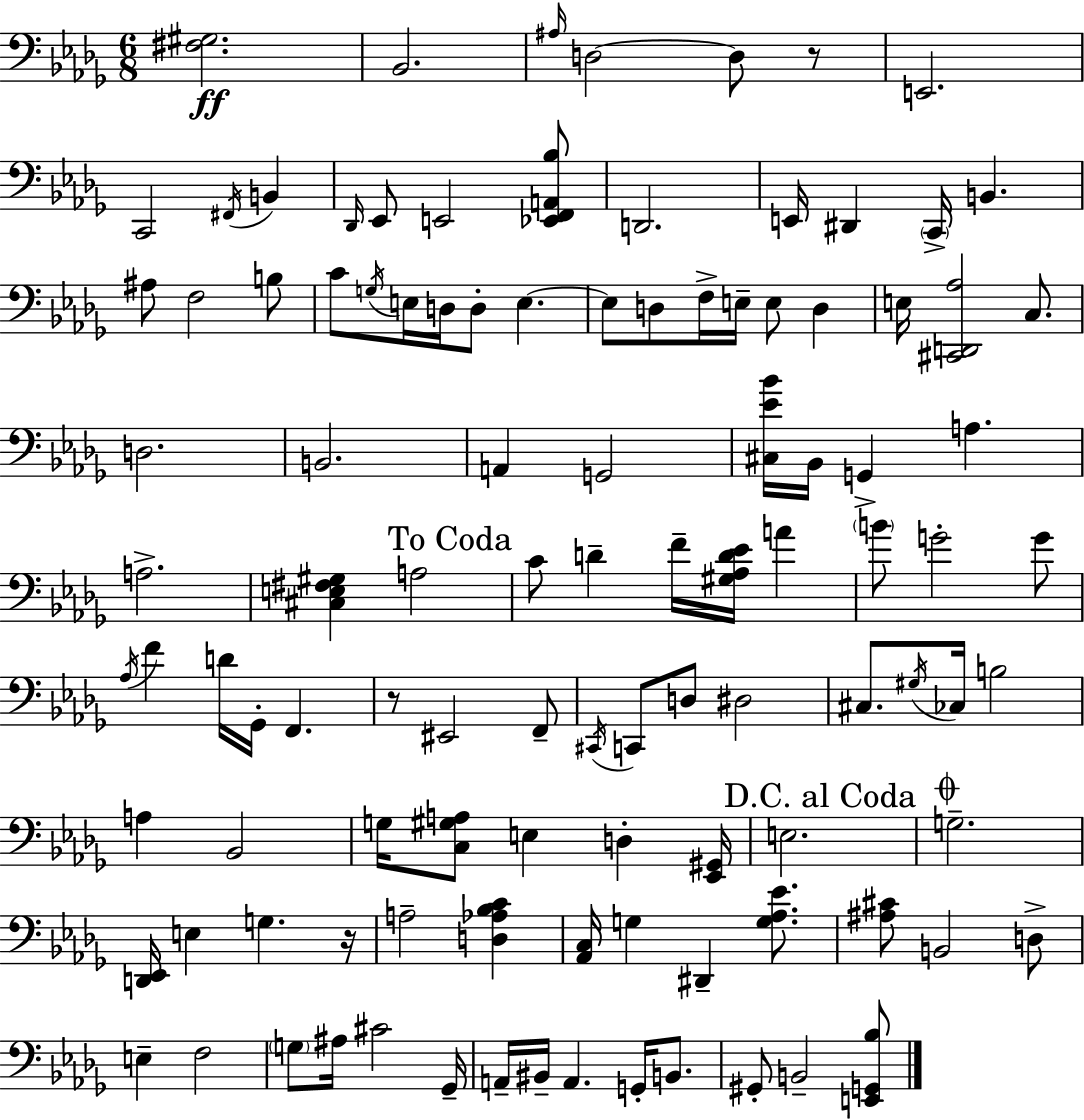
{
  \clef bass
  \numericTimeSignature
  \time 6/8
  \key bes \minor
  <fis gis>2.\ff | bes,2. | \grace { ais16 } d2~ d8 r8 | e,2. | \break c,2 \acciaccatura { fis,16 } b,4 | \grace { des,16 } ees,8 e,2 <ees, f, a, bes>8 | d,2. | e,16 dis,4 \parenthesize c,16-> b,4. | \break ais8 f2 b8 | c'8 \acciaccatura { g16 } e16 d16 d8-. e4.~ | e8 d8 f16-> e16-- e8 d4 | e16 <cis, d, aes>2 c8. | \break d2. | b,2. | a,4 g,2 | <cis ees' bes'>16 bes,16 g,4-> a4. | \break a2.-> | <cis e fis gis>4 a2 | \once \override Score.RehearsalMark.break-visibility = #begin-of-line-invisible \once \override Score.RehearsalMark.self-alignment-X = #RIGHT \mark "To Coda" c'8 d'4-- f'16-- <gis aes d' ees'>16 a'4 | \parenthesize b'8 g'2-. g'8 | \break \acciaccatura { aes16 } f'4 d'16 ges,16-. f,4. | r8 eis,2 f,8-- | \acciaccatura { cis,16 } c,8 d8 dis2 | cis8. \acciaccatura { gis16 } ces16 b2 | \break a4 bes,2 | g16 <c gis a>8 e4 d4-. <ees, gis,>16 | e2. | \once \override Score.RehearsalMark.break-visibility = #begin-of-line-invisible \once \override Score.RehearsalMark.self-alignment-X = #RIGHT \mark "D.C. al Coda" <>^\markup { \musicglyph "scripts.coda" } g2.-- | \break <d, ees,>16 e4 g4. r16 | a2-- <d aes bes c'>4 | <aes, c>16 g4 dis,4-- <g aes ees'>8. | <ais cis'>8 b,2 d8-> | \break e4-- f2 | \parenthesize g8 ais16 cis'2 ges,16-- | a,16-- bis,16-- a,4. g,16-. b,8. | gis,8-. b,2-- <e, g, bes>8 | \break \bar "|."
}